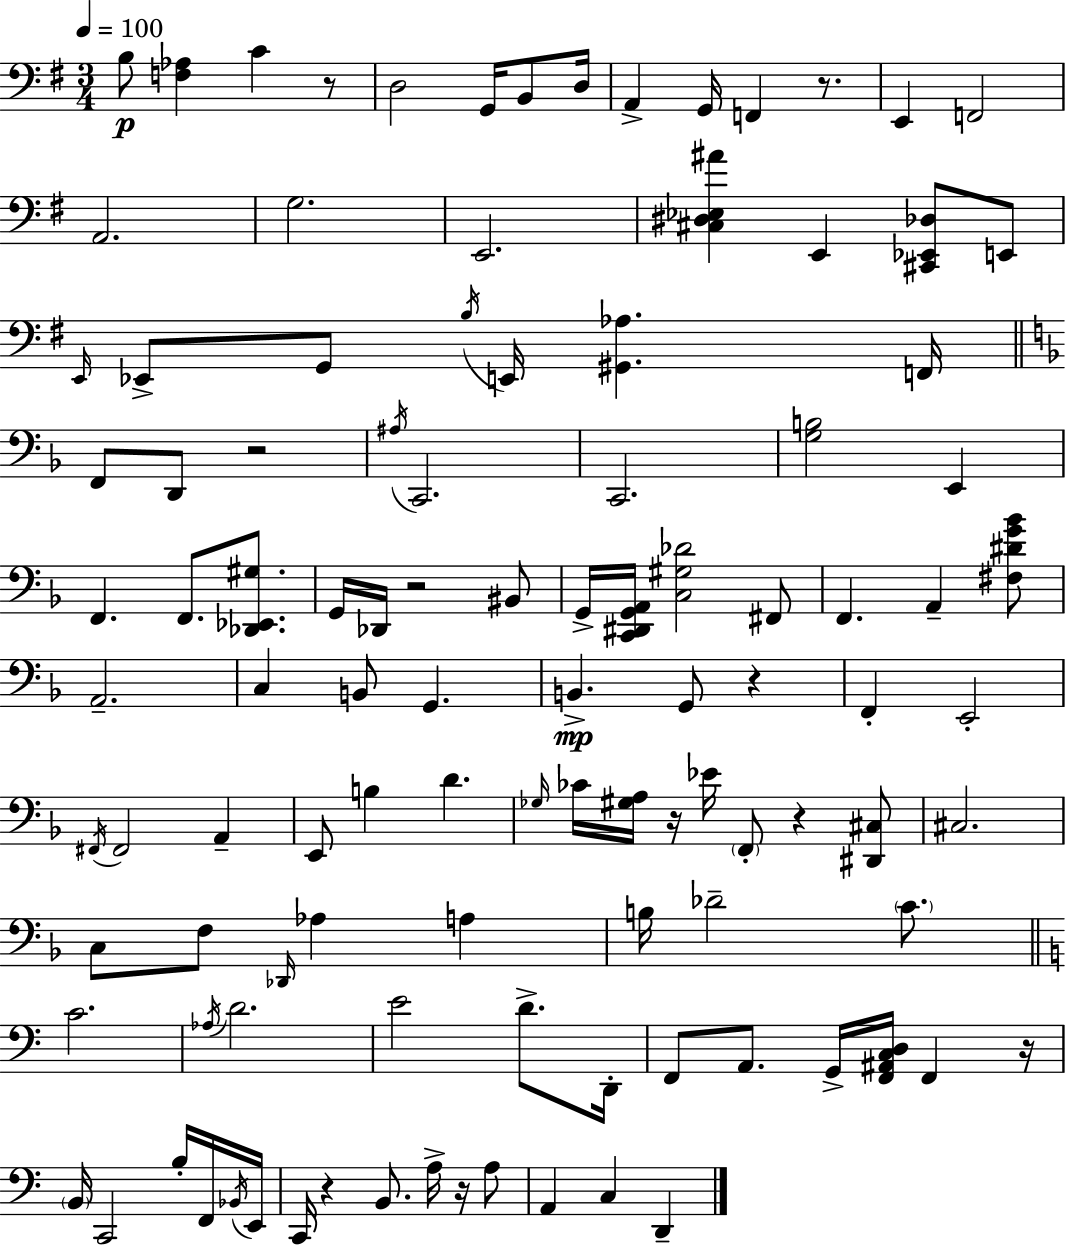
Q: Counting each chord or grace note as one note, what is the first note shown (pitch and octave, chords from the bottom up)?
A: B3